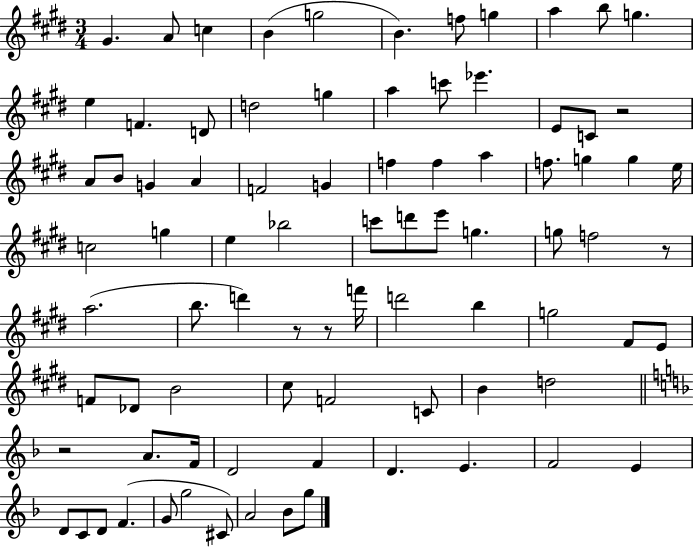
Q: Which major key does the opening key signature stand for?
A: E major